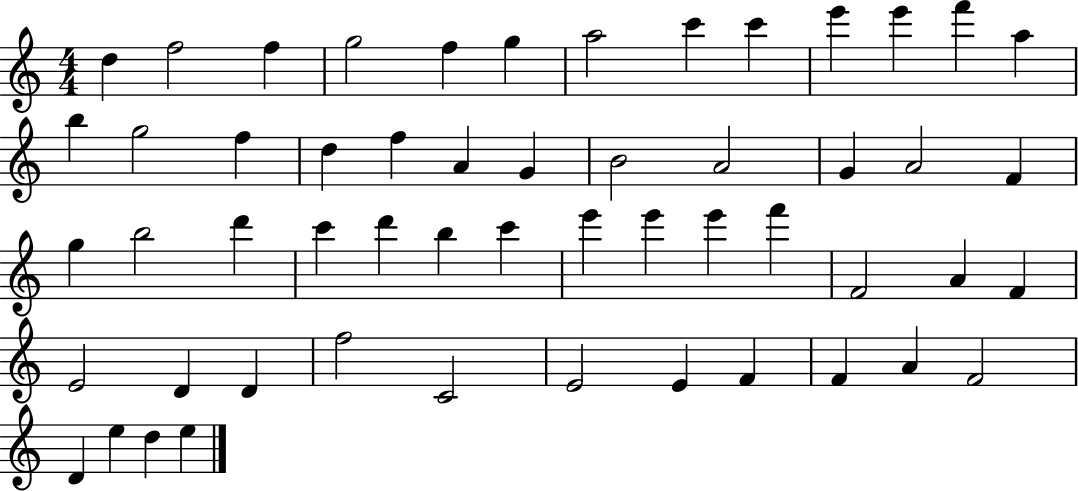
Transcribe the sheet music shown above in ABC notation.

X:1
T:
M:4/4
L:1/8
K:C
d2 f4 f2 | g4 f2 g2 | a4 c'2 c'2 | e'2 e'2 f'2 a2 |
b2 g4 f2 | d2 f2 A2 G2 | B4 A4 | G2 A4 F2 |
g2 b4 d'2 | c'2 d'2 b2 c'2 | e'2 e'2 e'2 f'2 | F4 A2 F2 |
E4 D2 D2 | f4 C4 | E4 E2 F2 | F2 A2 F4 |
D2 e2 d2 e2 |]